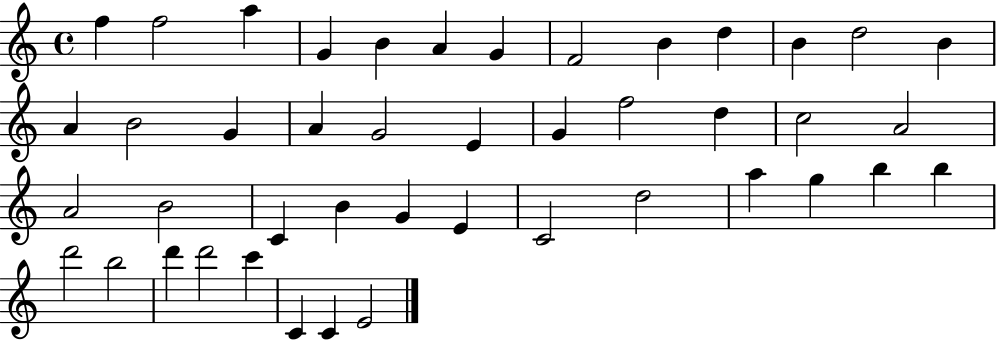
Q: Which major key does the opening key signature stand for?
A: C major